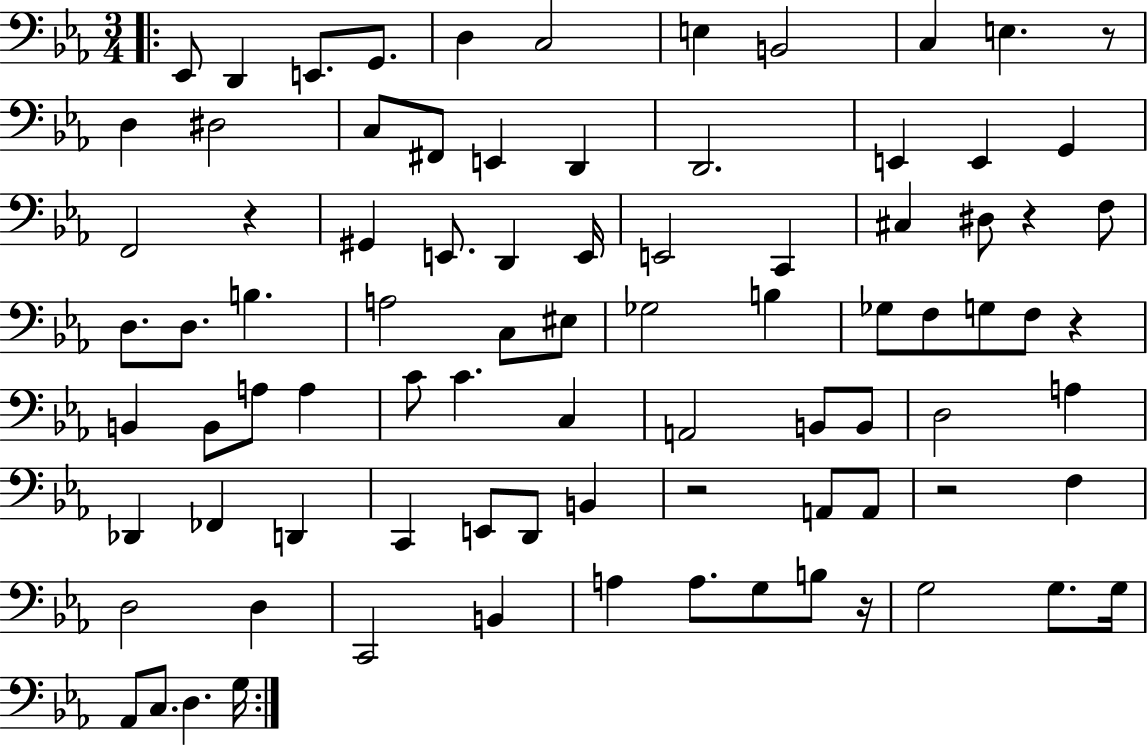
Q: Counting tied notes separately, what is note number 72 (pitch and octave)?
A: B3